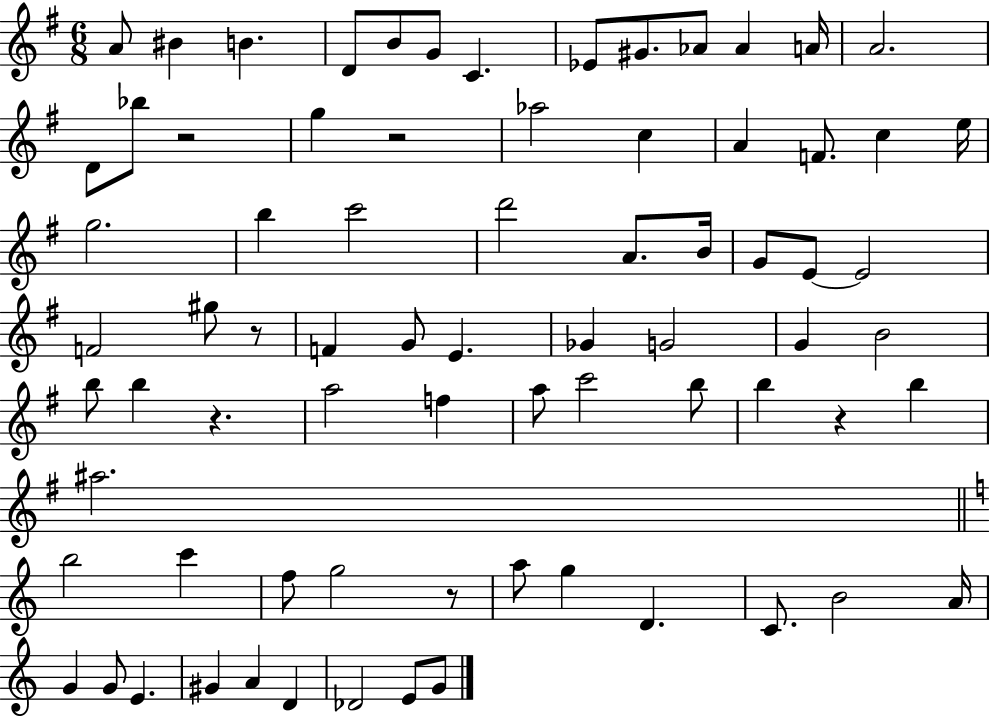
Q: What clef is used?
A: treble